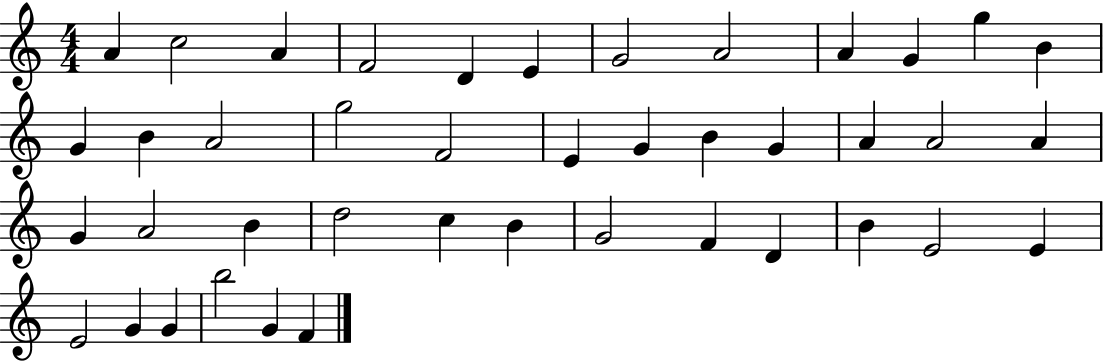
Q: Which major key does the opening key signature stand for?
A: C major